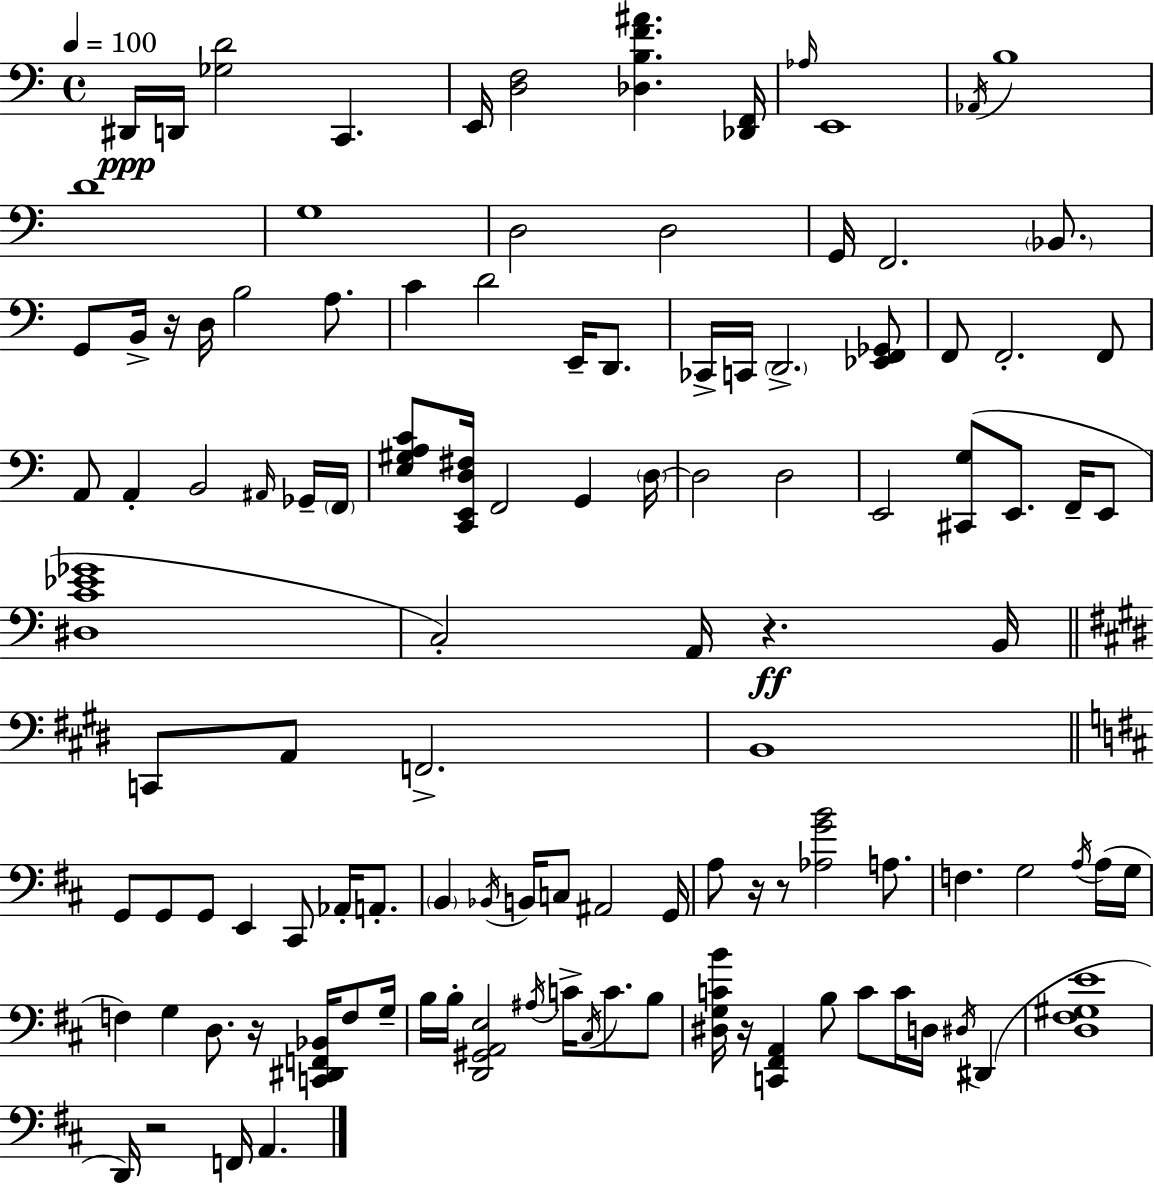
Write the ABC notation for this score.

X:1
T:
M:C
L:1/8
Q:1/4=100
K:C clef=bass
!ppp!^D,,/2 =D,,/2 [_G,=D]4 C,,3 | E,,/2 [D,F,]4 [_D,B,F^A]3 [_D,,F,,]/2 | {_A,/2} E,,8 | {/_A,,/2} B,8 |
D8 | G,8 | D,4 D,4 | G,,/2 F,,6 _B,,3/2 |
G,, !accent!B,,/2 z/2 D,/2 B,4 A,3/2 | C2 D4 !tenuto!E,,/2 D,,3/2 | !accent!_C,,/2 =C,,/2 !accent!D,,6 [_E,,F,,_G,,] | F,, .F,,6 F,, |
A,, .A,,2 B,,4 {^A,,/2} !tenuto!_G,,/2 F,,/2 | [E,^G,A,C] [C,,E,,D,^F,]/2 =F,,4 =G,,2 D,/2- | D,4 D,4 | E,,4 ([^C,,G,] E,,3/2 !tenuto!F,,/2 E,, |
[^D,C_E_G]8 | .C,4) A,,/2 !ff!z3 B,,/2 ||
K:E clef=bass
=C,, A,, !accent!=F,,6 | B,,8 ||
K:D clef=bass
G,, G,, G,, E,,2 C,, ._A,,/2 .=A,,3/2 | B,,2 {/_B,,/2} =B,,/2 =C, ^A,,4 G,,/2 | A, z/2 z [_A,GB]4 =A,3/2 | =F,3 G,4 {/A,/2} (A,/2 G,/2 |
=F,2) G,2 D,3/2 z/2 [=C,,^D,,=F,,_B,,]/2 =F, !tenuto!G,/2 | B,/2 .B,/2 [D,,^G,,A,,E,]4 {/^A,/2} !accent!=C/2 {/^C,/2} =C3/2 B, | [^D,G,=CB]/2 z/2 [=C,,F,,A,,]2 B, =C =C/2 =D,/2 {/^D,/2} (^D,,2 | [D,F,^G,E]8 |
D,,/2) z4 =F,,/2 A,,3 |]